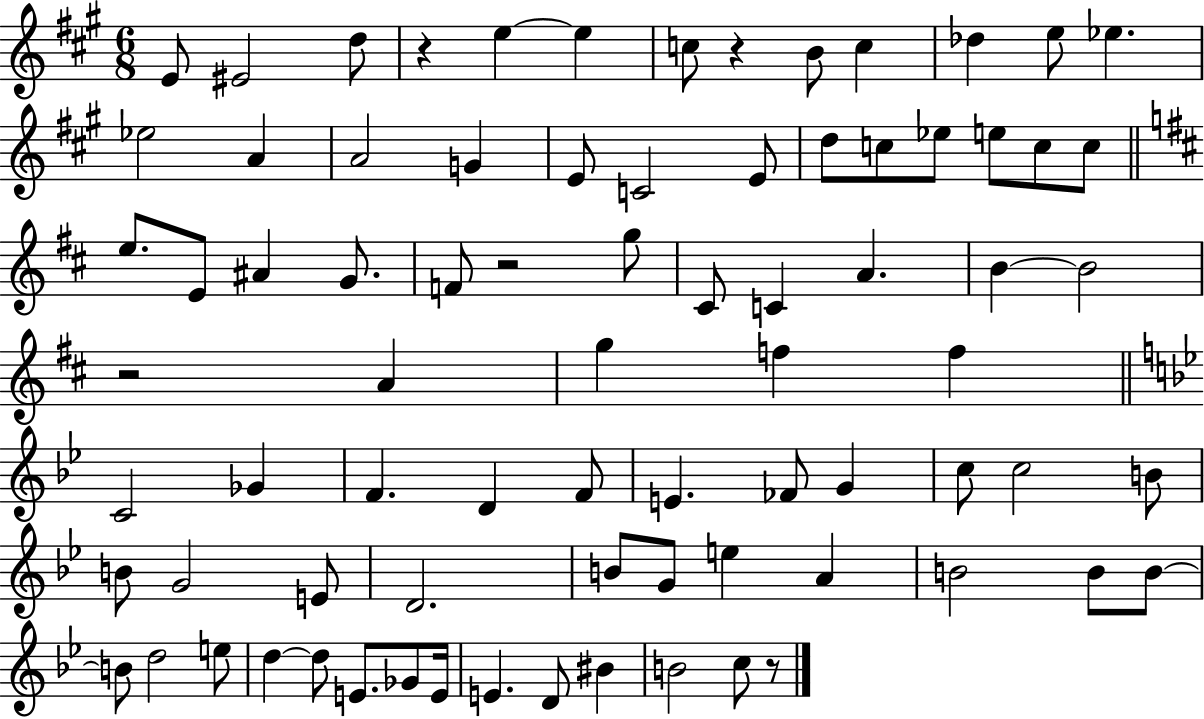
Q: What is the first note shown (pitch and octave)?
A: E4